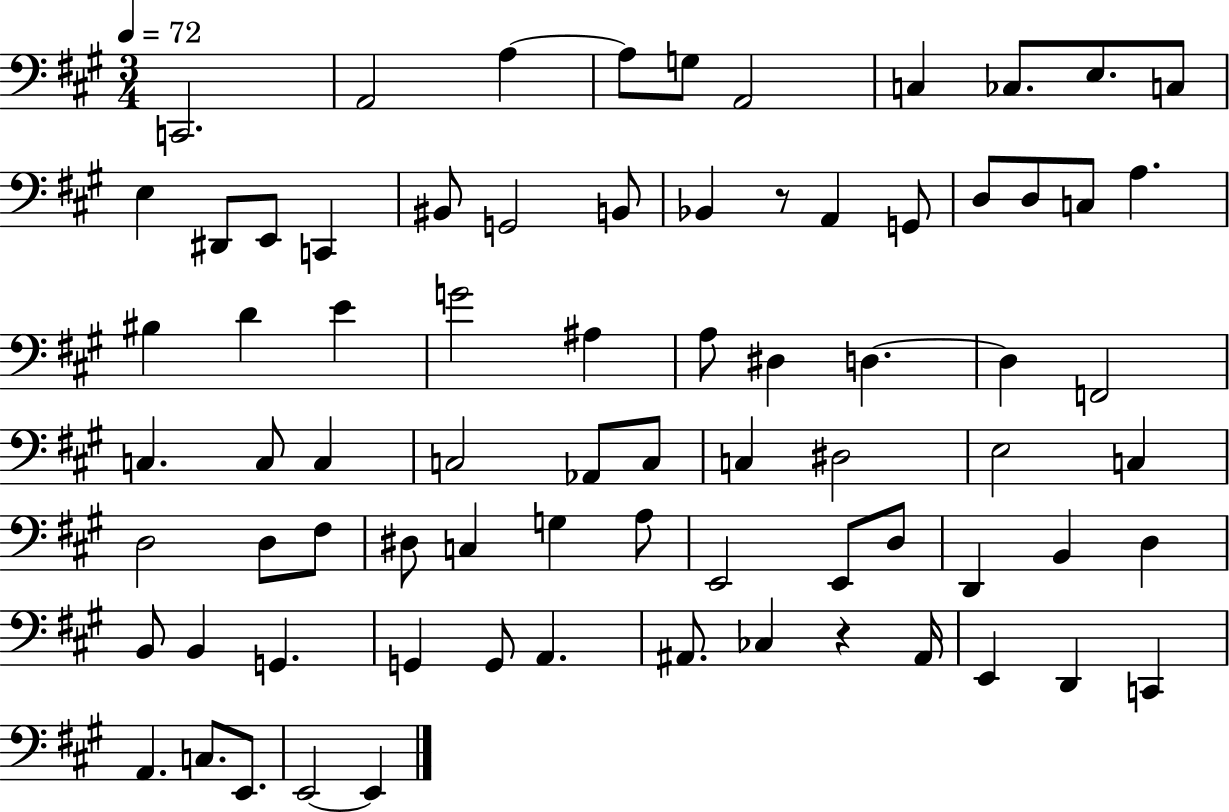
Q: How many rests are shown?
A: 2